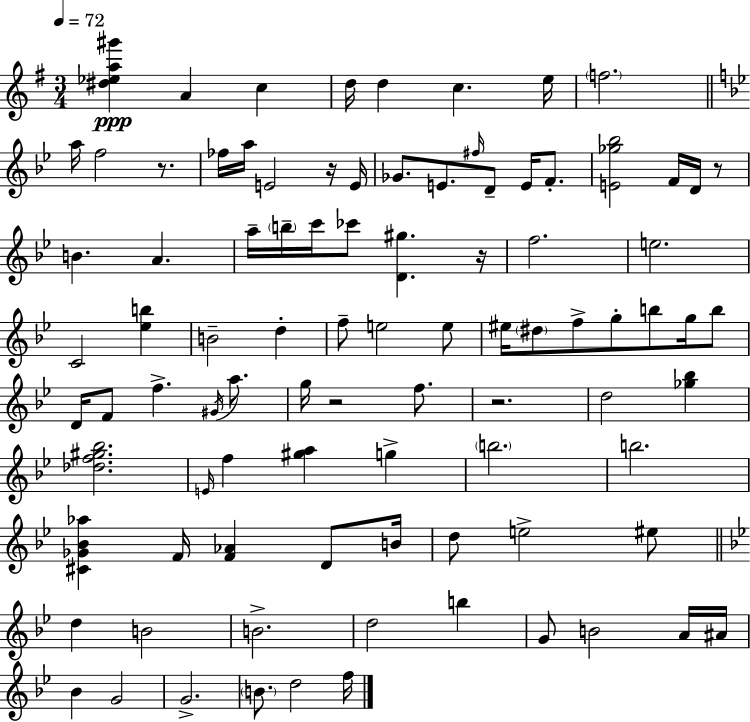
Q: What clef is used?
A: treble